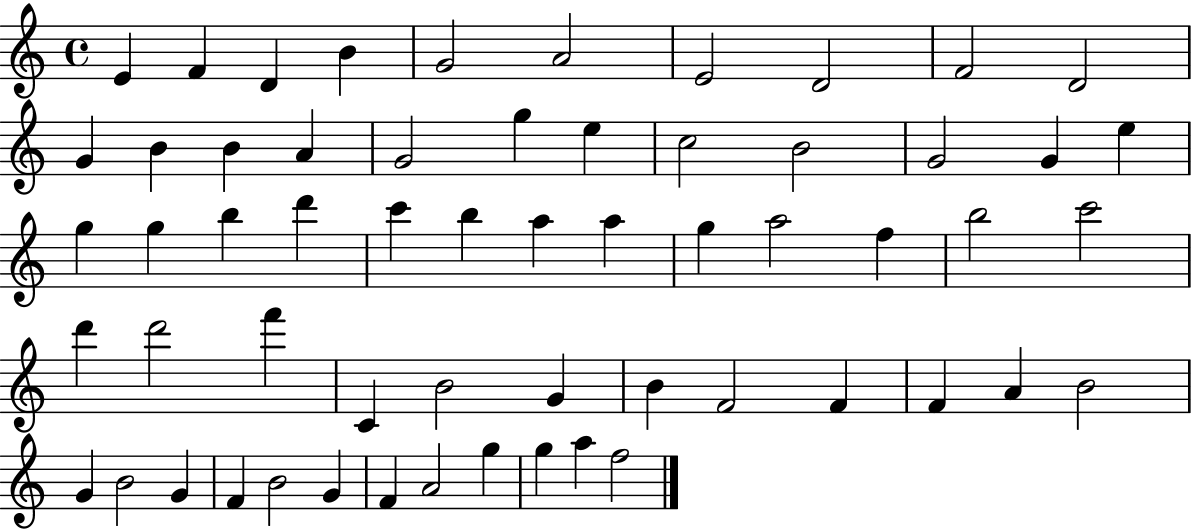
E4/q F4/q D4/q B4/q G4/h A4/h E4/h D4/h F4/h D4/h G4/q B4/q B4/q A4/q G4/h G5/q E5/q C5/h B4/h G4/h G4/q E5/q G5/q G5/q B5/q D6/q C6/q B5/q A5/q A5/q G5/q A5/h F5/q B5/h C6/h D6/q D6/h F6/q C4/q B4/h G4/q B4/q F4/h F4/q F4/q A4/q B4/h G4/q B4/h G4/q F4/q B4/h G4/q F4/q A4/h G5/q G5/q A5/q F5/h